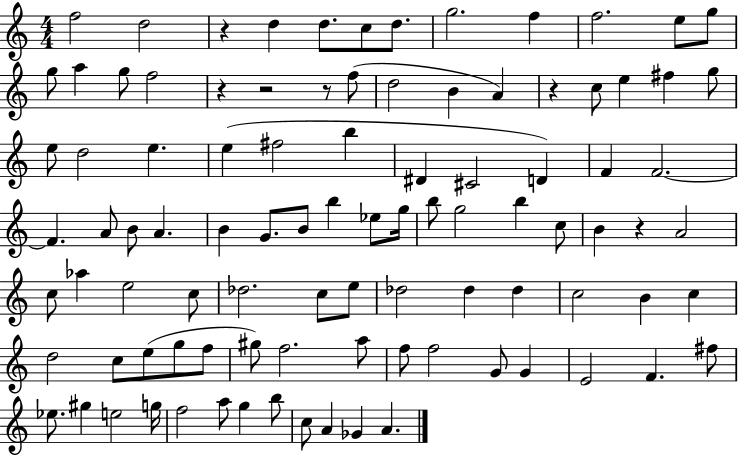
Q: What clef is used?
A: treble